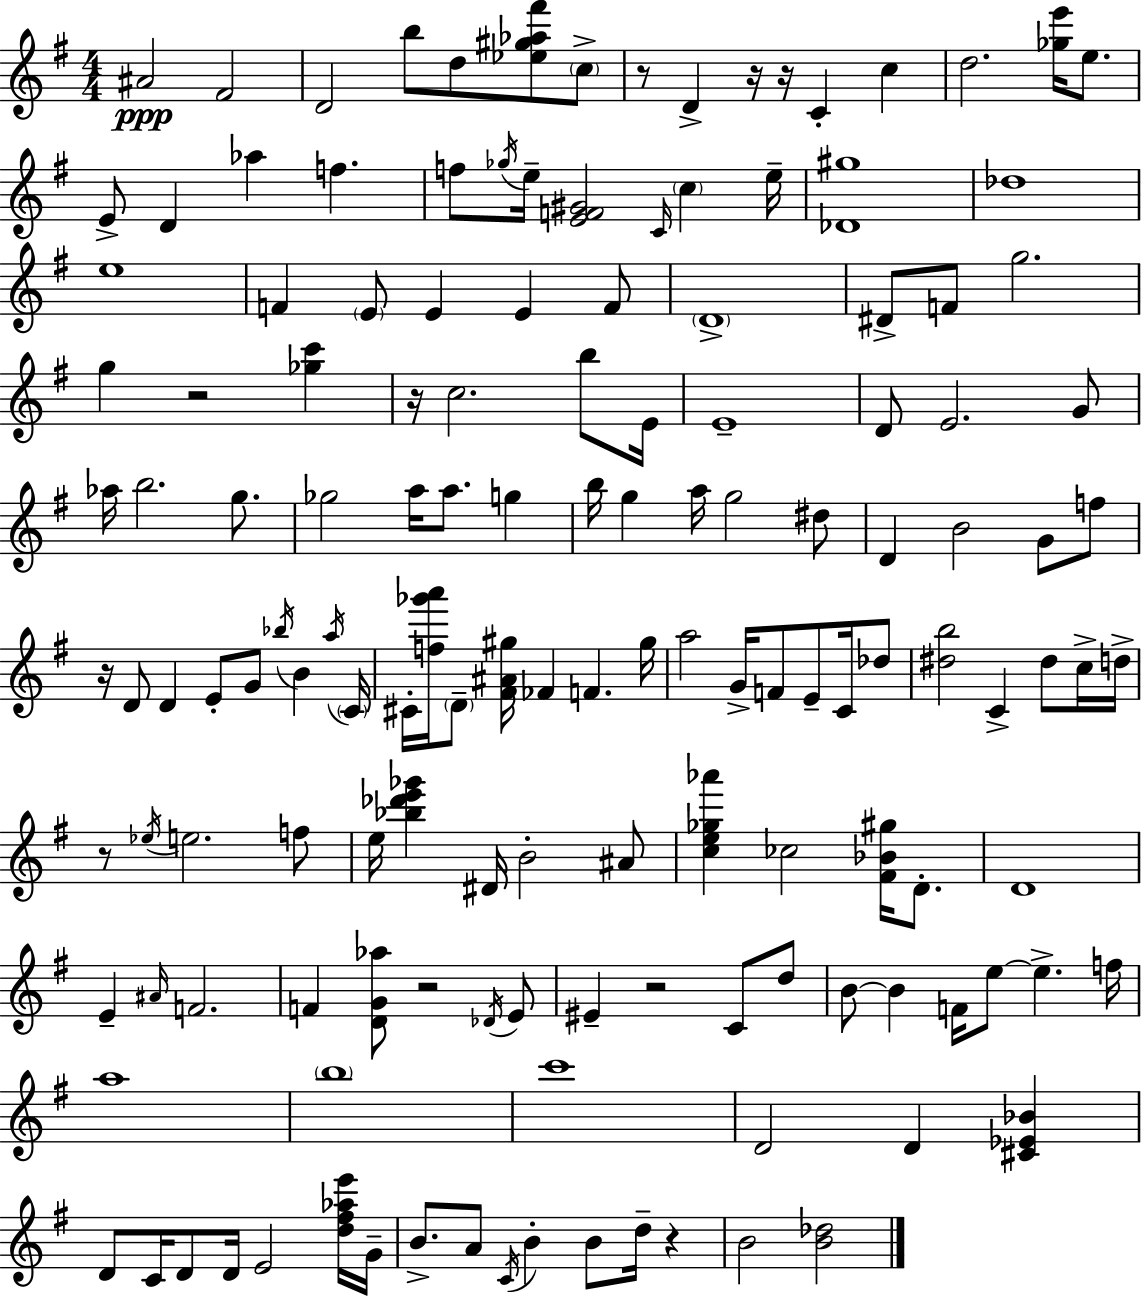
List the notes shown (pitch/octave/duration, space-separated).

A#4/h F#4/h D4/h B5/e D5/e [Eb5,G#5,Ab5,F#6]/e C5/e R/e D4/q R/s R/s C4/q C5/q D5/h. [Gb5,E6]/s E5/e. E4/e D4/q Ab5/q F5/q. F5/e {Gb5/s} E5/s [E4,F4,G#4]/h {C4/s} C5/q E5/s [Db4,G#5]/w Db5/w E5/w F4/q E4/e E4/q E4/q F4/e D4/w D#4/e F4/e G5/h. G5/q R/h [Gb5,C6]/q R/s C5/h. B5/e E4/s E4/w D4/e E4/h. G4/e Ab5/s B5/h. G5/e. Gb5/h A5/s A5/e. G5/q B5/s G5/q A5/s G5/h D#5/e D4/q B4/h G4/e F5/e R/s D4/e D4/q E4/e G4/e {Bb5/s} B4/q {A5/s} C4/s C#4/s [F5,Gb6,A6]/s D4/e [F#4,A#4,G#5]/s Fb4/q F4/q. G#5/s A5/h G4/s F4/e E4/e C4/s Db5/e [D#5,B5]/h C4/q D#5/e C5/s D5/s R/e {Eb5/s} E5/h. F5/e E5/s [Bb5,Db6,E6,Gb6]/q D#4/s B4/h A#4/e [C5,E5,Gb5,Ab6]/q Cb5/h [F#4,Bb4,G#5]/s D4/e. D4/w E4/q {A#4/s} F4/h. F4/q [D4,G4,Ab5]/e R/h {Db4/s} E4/e E#4/q R/h C4/e D5/e B4/e B4/q F4/s E5/e E5/q. F5/s A5/w B5/w C6/w D4/h D4/q [C#4,Eb4,Bb4]/q D4/e C4/s D4/e D4/s E4/h [D5,F#5,Ab5,E6]/s G4/s B4/e. A4/e {C4/s} B4/q B4/e D5/s R/q B4/h [B4,Db5]/h